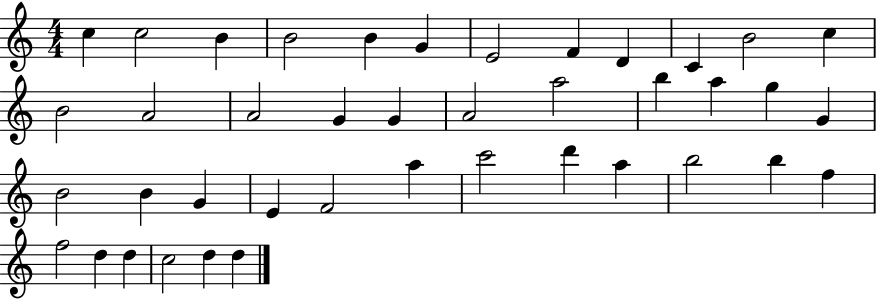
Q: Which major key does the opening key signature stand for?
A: C major